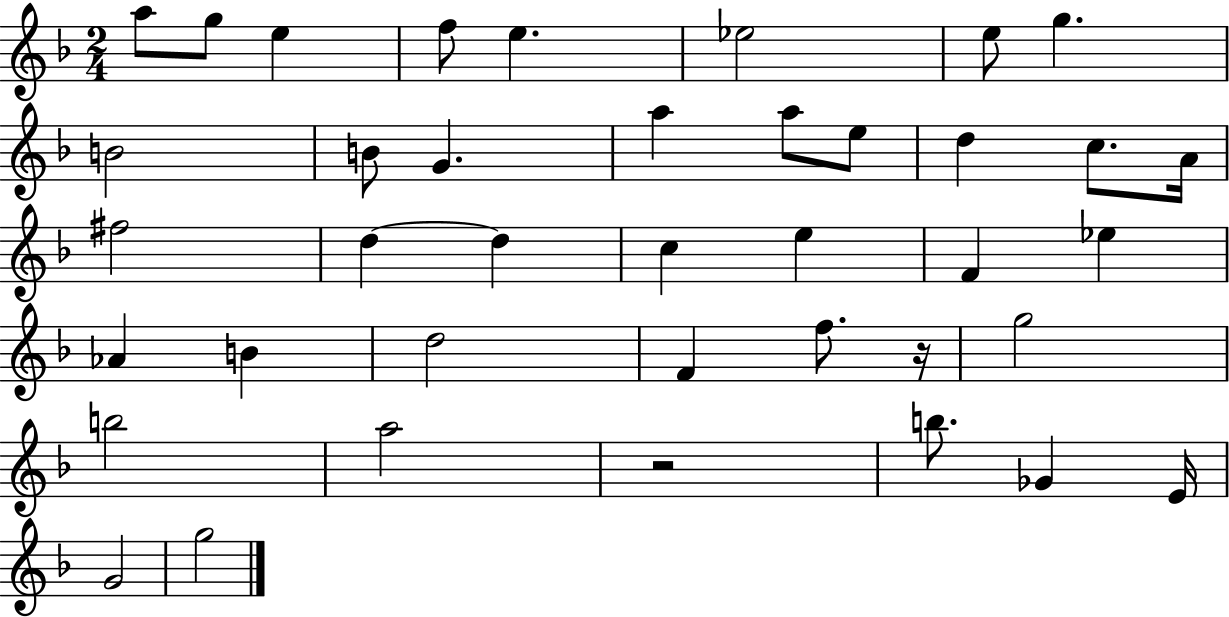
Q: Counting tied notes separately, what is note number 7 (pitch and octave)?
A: E5